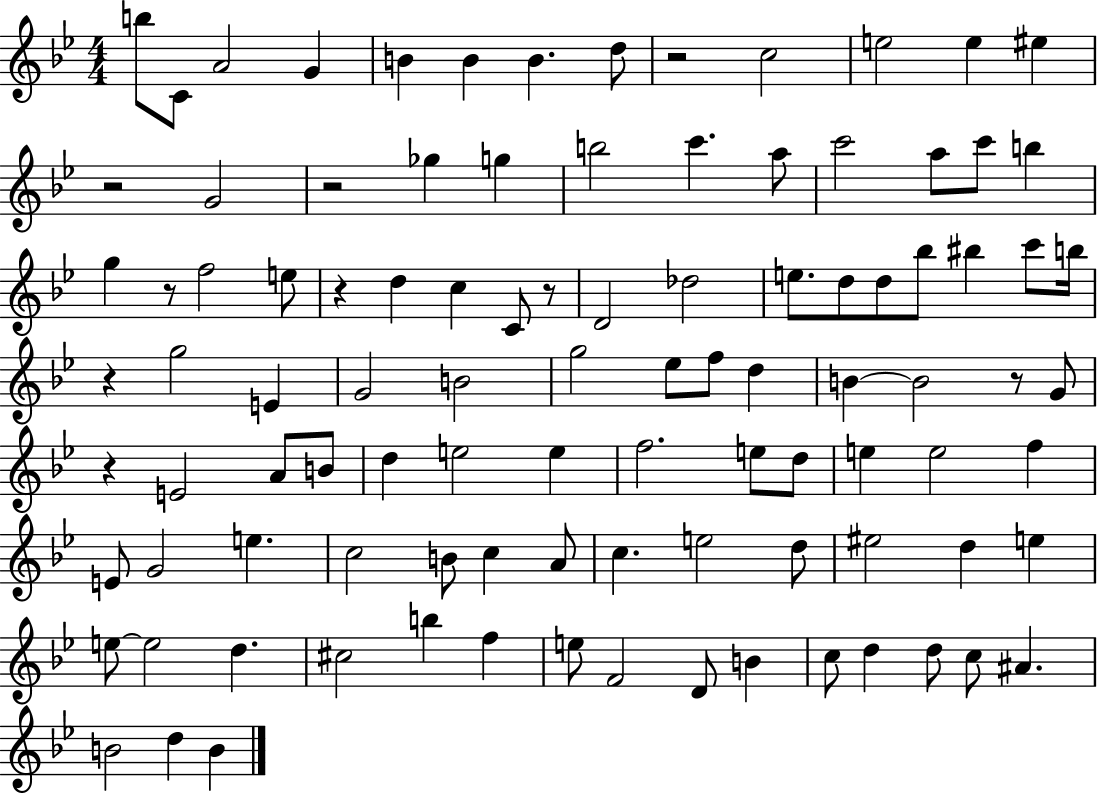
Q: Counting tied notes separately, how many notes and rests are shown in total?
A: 100